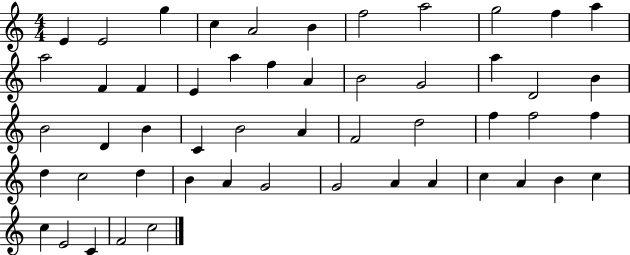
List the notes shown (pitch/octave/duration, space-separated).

E4/q E4/h G5/q C5/q A4/h B4/q F5/h A5/h G5/h F5/q A5/q A5/h F4/q F4/q E4/q A5/q F5/q A4/q B4/h G4/h A5/q D4/h B4/q B4/h D4/q B4/q C4/q B4/h A4/q F4/h D5/h F5/q F5/h F5/q D5/q C5/h D5/q B4/q A4/q G4/h G4/h A4/q A4/q C5/q A4/q B4/q C5/q C5/q E4/h C4/q F4/h C5/h